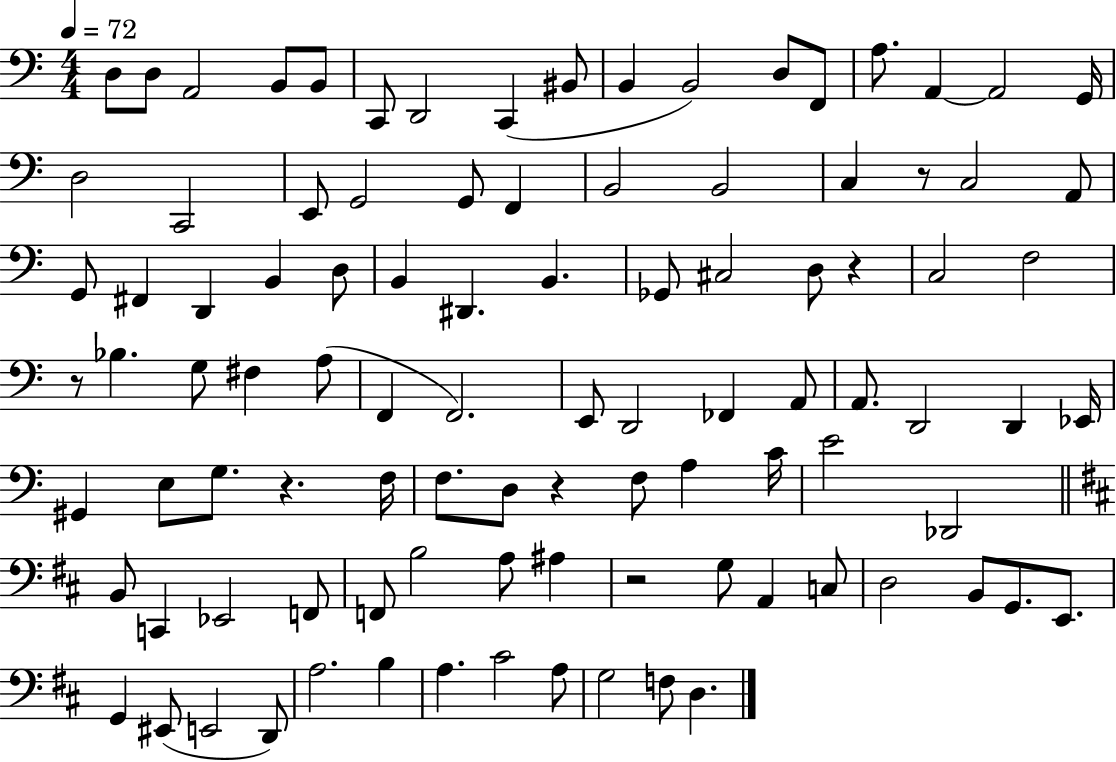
D3/e D3/e A2/h B2/e B2/e C2/e D2/h C2/q B#2/e B2/q B2/h D3/e F2/e A3/e. A2/q A2/h G2/s D3/h C2/h E2/e G2/h G2/e F2/q B2/h B2/h C3/q R/e C3/h A2/e G2/e F#2/q D2/q B2/q D3/e B2/q D#2/q. B2/q. Gb2/e C#3/h D3/e R/q C3/h F3/h R/e Bb3/q. G3/e F#3/q A3/e F2/q F2/h. E2/e D2/h Fb2/q A2/e A2/e. D2/h D2/q Eb2/s G#2/q E3/e G3/e. R/q. F3/s F3/e. D3/e R/q F3/e A3/q C4/s E4/h Db2/h B2/e C2/q Eb2/h F2/e F2/e B3/h A3/e A#3/q R/h G3/e A2/q C3/e D3/h B2/e G2/e. E2/e. G2/q E#2/e E2/h D2/e A3/h. B3/q A3/q. C#4/h A3/e G3/h F3/e D3/q.